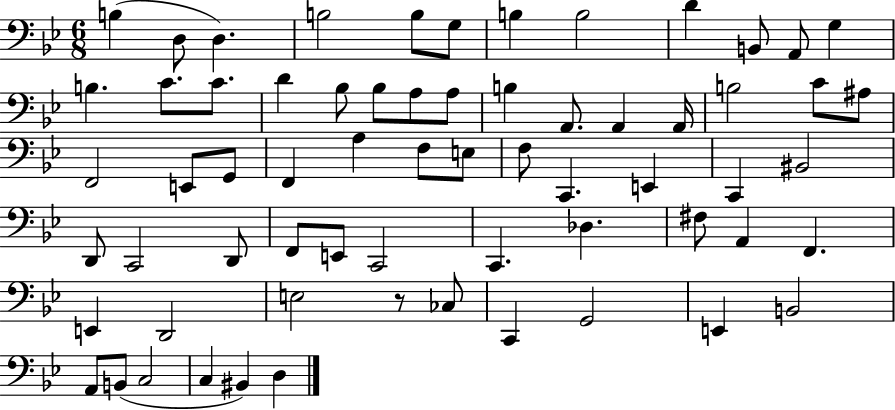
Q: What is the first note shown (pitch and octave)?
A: B3